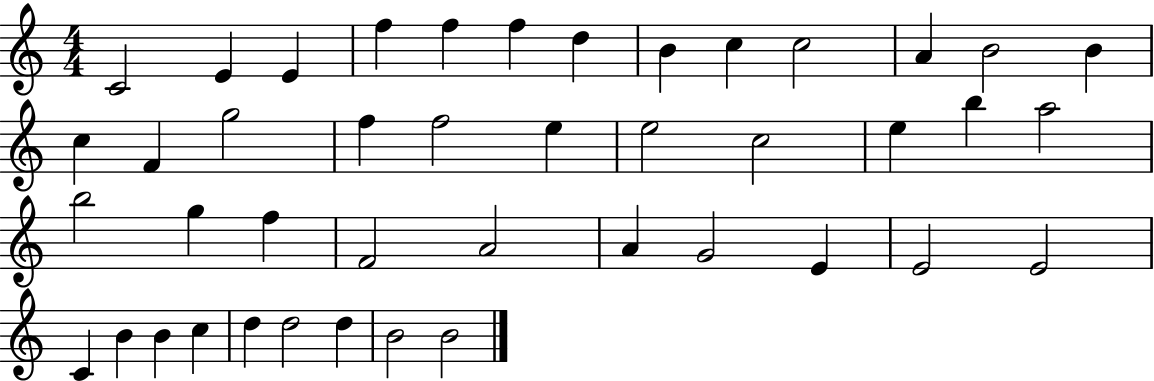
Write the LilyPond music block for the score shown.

{
  \clef treble
  \numericTimeSignature
  \time 4/4
  \key c \major
  c'2 e'4 e'4 | f''4 f''4 f''4 d''4 | b'4 c''4 c''2 | a'4 b'2 b'4 | \break c''4 f'4 g''2 | f''4 f''2 e''4 | e''2 c''2 | e''4 b''4 a''2 | \break b''2 g''4 f''4 | f'2 a'2 | a'4 g'2 e'4 | e'2 e'2 | \break c'4 b'4 b'4 c''4 | d''4 d''2 d''4 | b'2 b'2 | \bar "|."
}